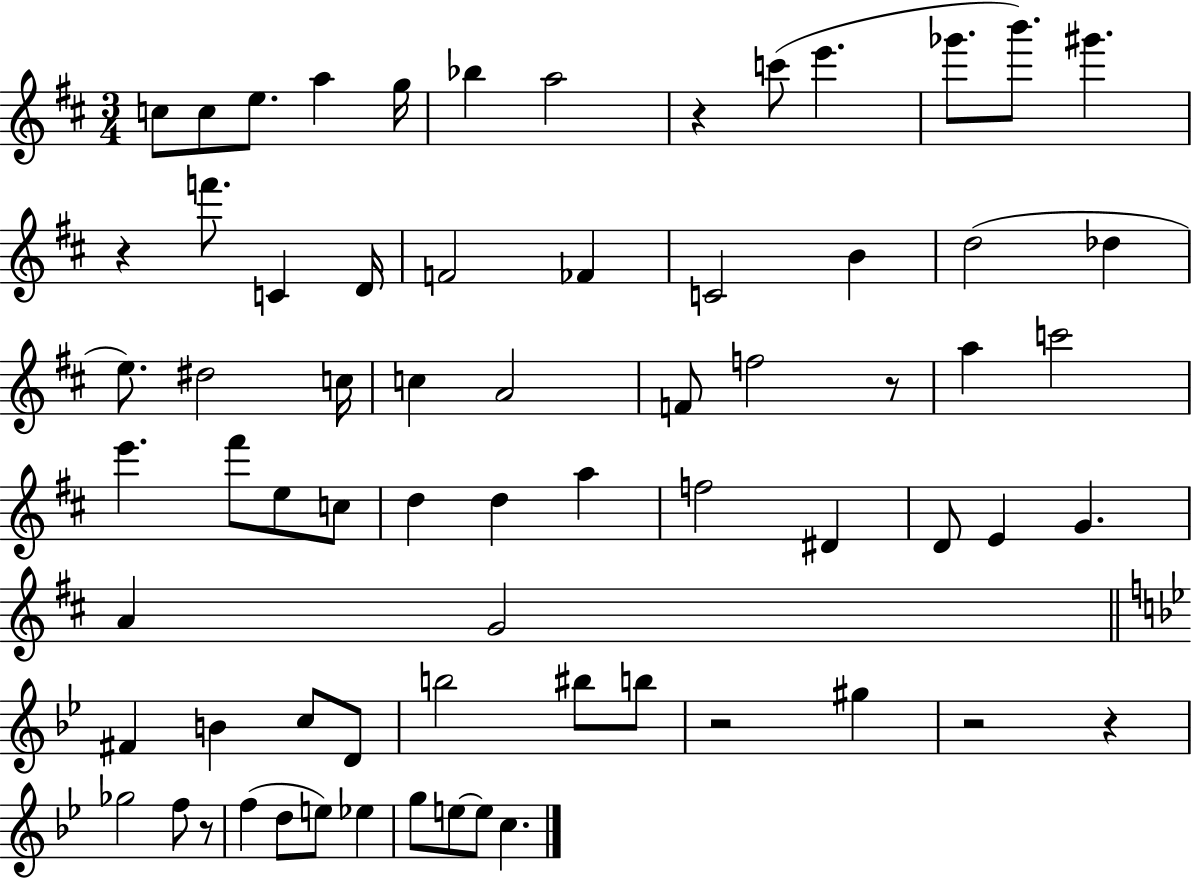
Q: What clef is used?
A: treble